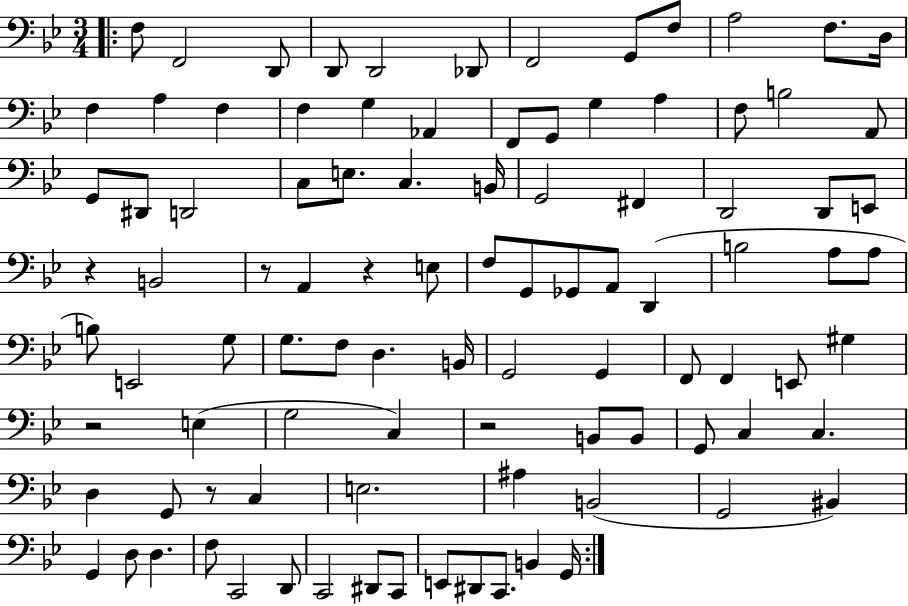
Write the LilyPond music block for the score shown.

{
  \clef bass
  \numericTimeSignature
  \time 3/4
  \key bes \major
  \repeat volta 2 { \bar ".|:" f8 f,2 d,8 | d,8 d,2 des,8 | f,2 g,8 f8 | a2 f8. d16 | \break f4 a4 f4 | f4 g4 aes,4 | f,8 g,8 g4 a4 | f8 b2 a,8 | \break g,8 dis,8 d,2 | c8 e8. c4. b,16 | g,2 fis,4 | d,2 d,8 e,8 | \break r4 b,2 | r8 a,4 r4 e8 | f8 g,8 ges,8 a,8 d,4( | b2 a8 a8 | \break b8) e,2 g8 | g8. f8 d4. b,16 | g,2 g,4 | f,8 f,4 e,8 gis4 | \break r2 e4( | g2 c4) | r2 b,8 b,8 | g,8 c4 c4. | \break d4 g,8 r8 c4 | e2. | ais4 b,2( | g,2 bis,4) | \break g,4 d8 d4. | f8 c,2 d,8 | c,2 dis,8 c,8 | e,8 dis,8 c,8. b,4 g,16 | \break }
}